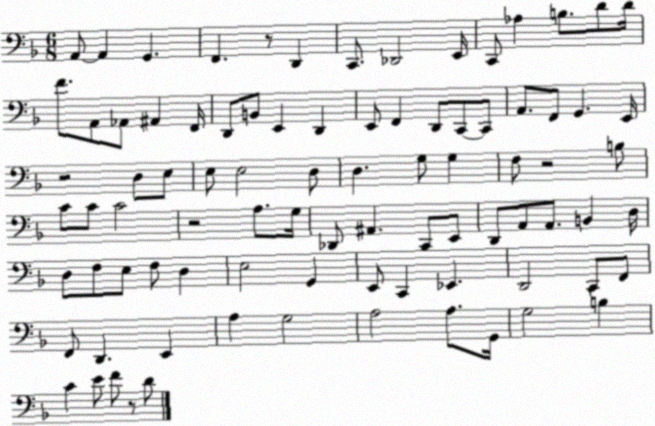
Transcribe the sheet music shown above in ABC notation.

X:1
T:
M:6/8
L:1/8
K:F clef=bass
A,,- A,,2 G,,3 | F,,3 z D,,2 | C,,3/2 _D,,4 E,,/2 | C,, _A,2 =B,3/2 D D/2 |
F3/2 A,, _A,, ^A,,2 F,,/2 | D,, =B,, E,,2 D,,2 | E,, F,,2 D,, C,,- C,, | A,,3/2 F,, G,,3 E,,/2 |
z4 D, E, | E, E,4 D, | D,3 G, G,2 | F, z4 =B, |
C C C4 | z4 A,3/2 G,/2 | _D,, ^A,,3 C,, E,, | D,, A,, A,,3/2 =B,,2 D,/2 |
D, F, E, F, D,2 | E,4 G,,2 | E,, C,,2 _E,,3 | D,,4 C,, F,, |
F,, D,,3 E,,2 | A,2 G,4 | A,4 A,3/2 G,,/2 | G,4 =B,2 |
C2 E F z D |]